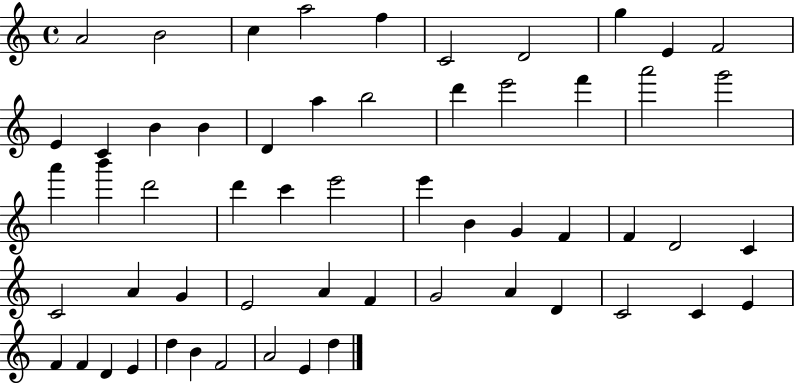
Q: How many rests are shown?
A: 0